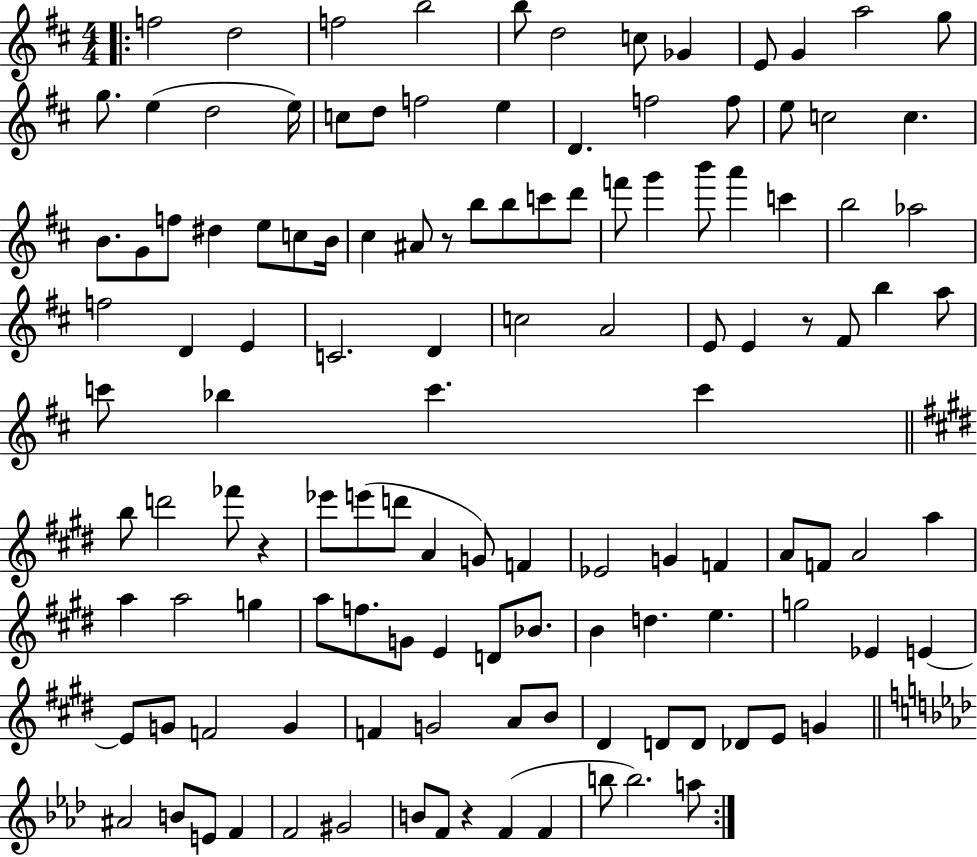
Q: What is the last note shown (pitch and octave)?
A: A5